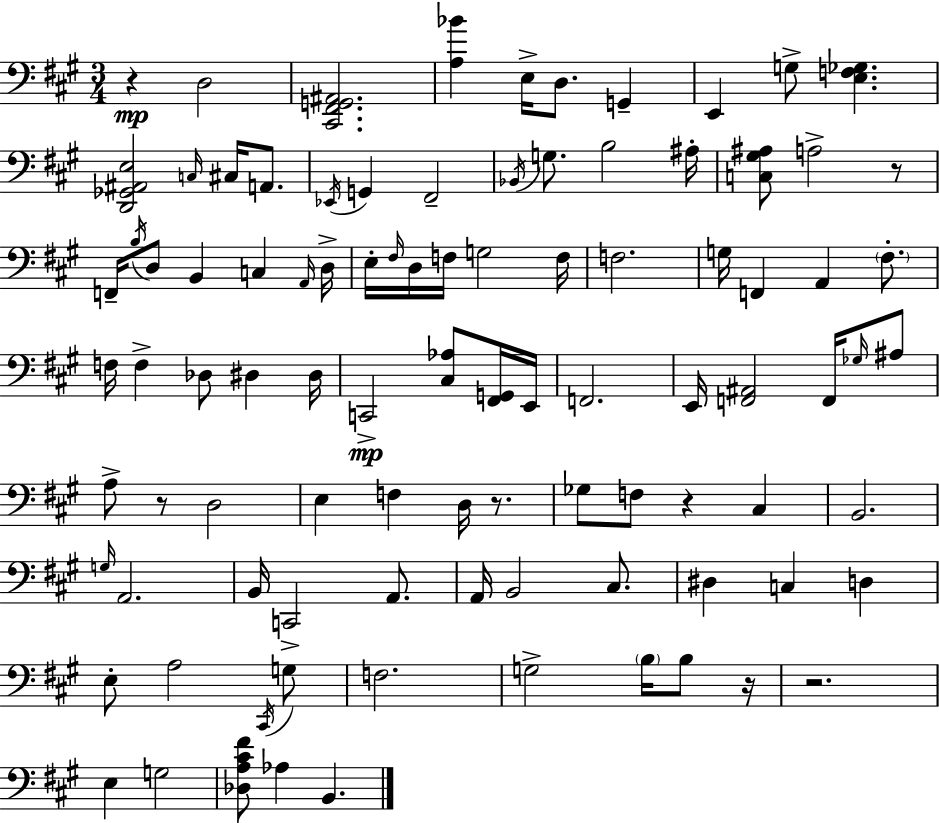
{
  \clef bass
  \numericTimeSignature
  \time 3/4
  \key a \major
  r4\mp d2 | <cis, fis, g, ais,>2. | <a bes'>4 e16-> d8. g,4-- | e,4 g8-> <e f ges>4. | \break <d, ges, ais, e>2 \grace { c16 } cis16 a,8. | \acciaccatura { ees,16 } g,4 fis,2-- | \acciaccatura { bes,16 } g8. b2 ais16-. | <c gis ais>8 a2-> r8 | \break f,16-- \acciaccatura { b16 } d8 b,4 c4 \grace { a,16 } d16-> | e16-. \grace { fis16 } d16 f16 g2 f16 | f2. | g16 f,4 a,4 \parenthesize fis8.-. | \break f16 f4-> des8 dis4 dis16 | c,2->\mp <cis aes>8 <fis, g,>16 e,16 | f,2. | e,16 <f, ais,>2 f,16 \grace { ges16 } ais8 | \break a8-> r8 d2 | e4 f4 d16 r8. | ges8 f8 r4 cis4 | b,2. | \break \grace { g16 } a,2. | b,16 c,2-> a,8. | a,16 b,2 cis8. | dis4 c4 d4 | \break e8-. a2 \acciaccatura { cis,16 } g8 | f2. | g2-> \parenthesize b16 b8 r16 | r2. | \break e4 g2 | <des a cis' fis'>8 aes4 b,4. | \bar "|."
}